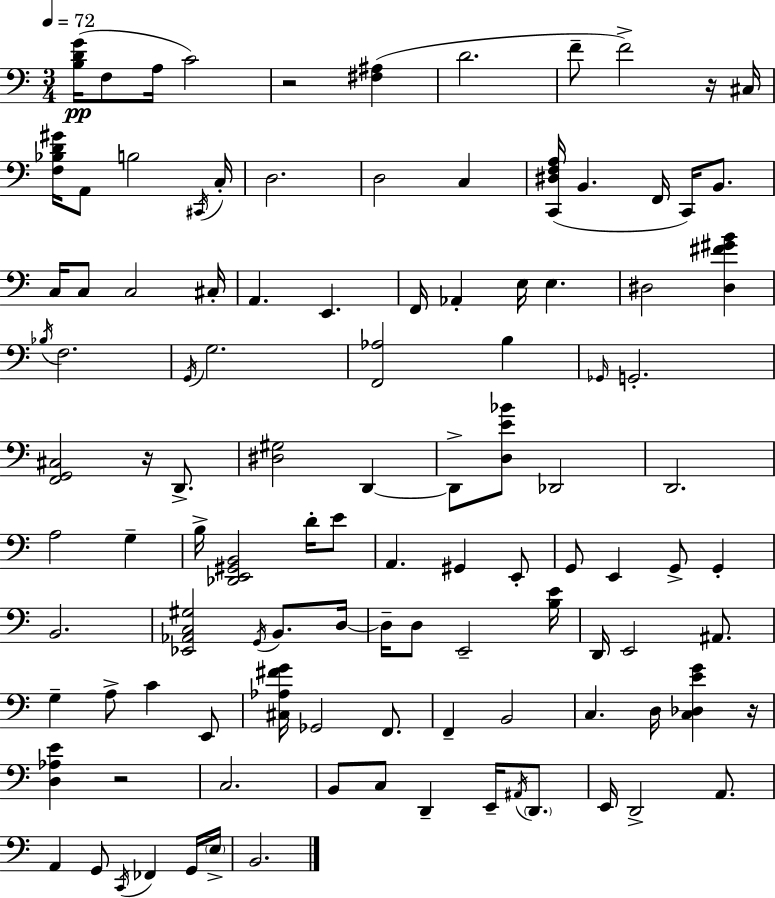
X:1
T:
M:3/4
L:1/8
Q:1/4=72
K:C clef=bass
(!pp![B,DG]/2 F, A,/2 C4) | z4 ([^F,^A,]2 | D6 | !tenuto!F !accent!F4) z/2 ^C,/2 |
[F,_B,D^G]/2 A,, =B,4 {/^C,,/2} .=C,/2 | D,6 | D,4 C,2 | ([C,,^D,F,A,]/2 B,,3 F,,/2 C,,/2) B,,3/2 |
C,/2 C, C,4 .^C,/2 | A,,3 E,,3 | F,,/2 ._A,,2 E,/2 E,3 | ^D,4 [^D,^F^GB]2 |
{/_B,/2} F,6 | {/G,,/2} G,6 | [F,,_A,]4 B,2 | {_G,,/2} .=G,,6 |
[F,,G,,^C,]4 z/2 !accent!D,,3/2 | [^D,^G,]4 =D,,2- | !accent!D,, [D,E_B] _D,,4 | D,,6 |
A,4 !tenuto!G,2 | !accent!B,/2 [_D,,E,,^G,,B,,]4 .=D/2 E | A,,3 ^G,,2 .E,, | G,, E,,2 !accent!G,, .G,,2 |
B,,6 | [_E,,_A,,C,^G,]4 {/=G,,/2} B,,3/2 D,/2- | !tenuto!D,/2 D, !tenuto!E,,4 [B,E]/2 | D,,/2 E,,4 ^A,,3/2 |
!tenuto!G,2 !accent!A, C2 E,, | [^C,_A,^FG]/2 _G,,4 =F,,3/2 | !tenuto!F,,2 B,,4 | C,3 D,/2 [C,_D,EG]2 z/2 |
[D,_A,E]2 z4 | C,6 | B,, C, !tenuto!D,,2 !tenuto!E,,/2 {/^A,,/2} D,,3/2 | E,,/2 !accent!D,,4 A,,3/2 |
A,,2 G,, {/C,,/2} _F,,2 G,,/2 !accent!E,/2 | B,,6 |]